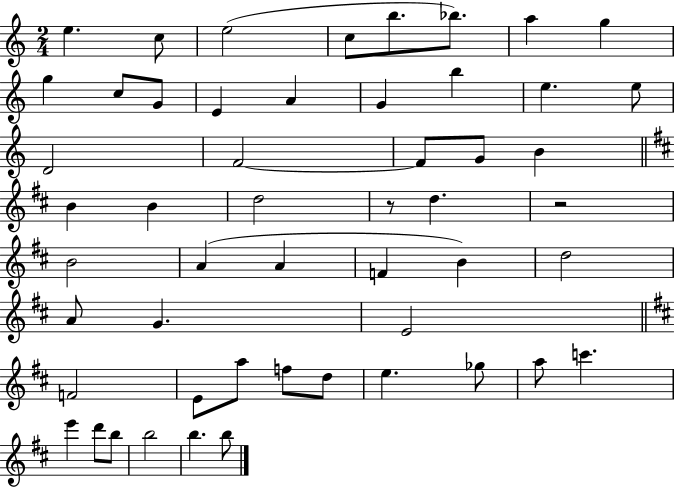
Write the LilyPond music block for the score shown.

{
  \clef treble
  \numericTimeSignature
  \time 2/4
  \key c \major
  e''4. c''8 | e''2( | c''8 b''8. bes''8.) | a''4 g''4 | \break g''4 c''8 g'8 | e'4 a'4 | g'4 b''4 | e''4. e''8 | \break d'2 | f'2~ | f'8 g'8 b'4 | \bar "||" \break \key d \major b'4 b'4 | d''2 | r8 d''4. | r2 | \break b'2 | a'4( a'4 | f'4 b'4) | d''2 | \break a'8 g'4. | e'2 | \bar "||" \break \key d \major f'2 | e'8 a''8 f''8 d''8 | e''4. ges''8 | a''8 c'''4. | \break e'''4 d'''8 b''8 | b''2 | b''4. b''8 | \bar "|."
}